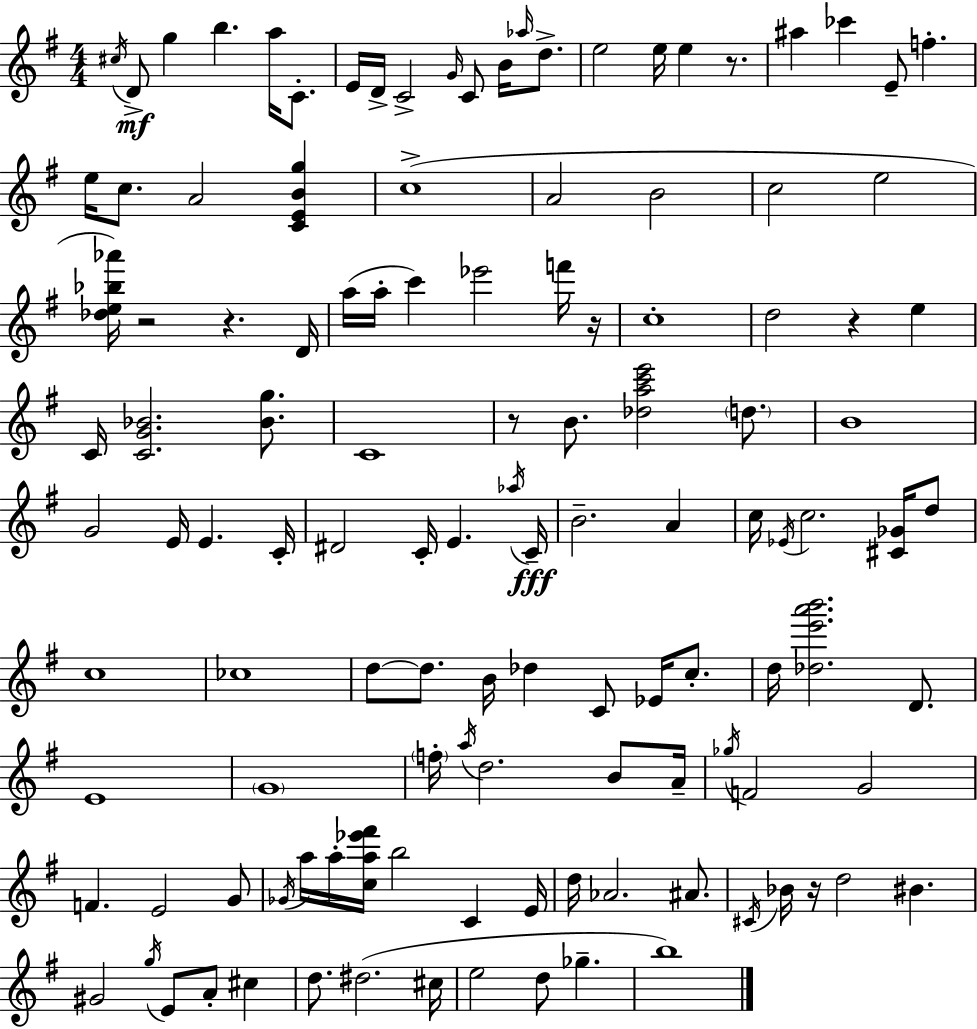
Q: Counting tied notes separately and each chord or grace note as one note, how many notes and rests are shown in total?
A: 122